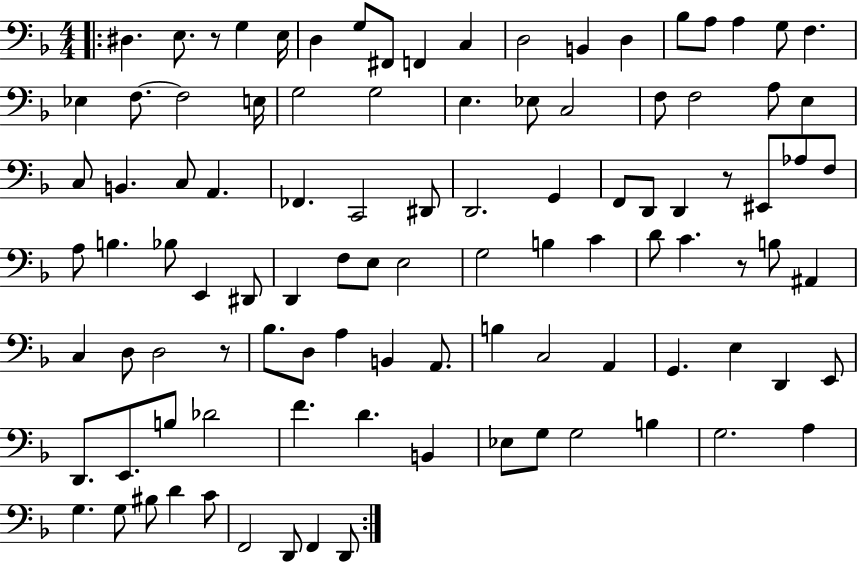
D#3/q. E3/e. R/e G3/q E3/s D3/q G3/e F#2/e F2/q C3/q D3/h B2/q D3/q Bb3/e A3/e A3/q G3/e F3/q. Eb3/q F3/e. F3/h E3/s G3/h G3/h E3/q. Eb3/e C3/h F3/e F3/h A3/e E3/q C3/e B2/q. C3/e A2/q. Fb2/q. C2/h D#2/e D2/h. G2/q F2/e D2/e D2/q R/e E#2/e Ab3/e F3/e A3/e B3/q. Bb3/e E2/q D#2/e D2/q F3/e E3/e E3/h G3/h B3/q C4/q D4/e C4/q. R/e B3/e A#2/q C3/q D3/e D3/h R/e Bb3/e. D3/e A3/q B2/q A2/e. B3/q C3/h A2/q G2/q. E3/q D2/q E2/e D2/e. E2/e. B3/e Db4/h F4/q. D4/q. B2/q Eb3/e G3/e G3/h B3/q G3/h. A3/q G3/q. G3/e B#3/e D4/q C4/e F2/h D2/e F2/q D2/e